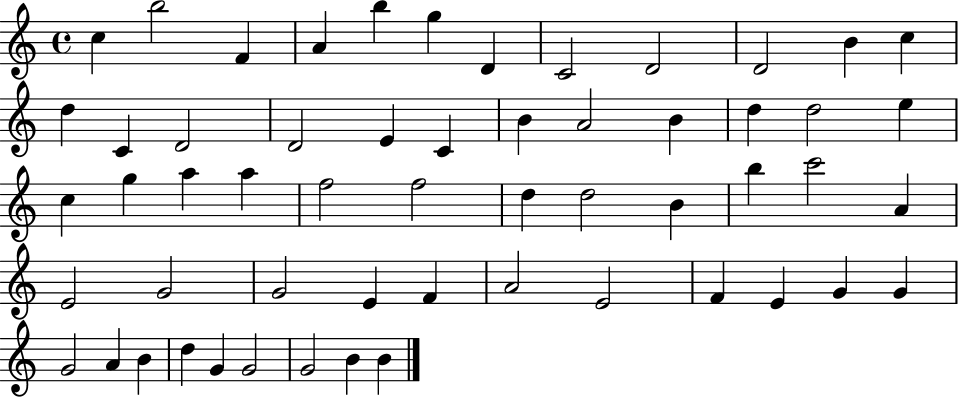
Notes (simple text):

C5/q B5/h F4/q A4/q B5/q G5/q D4/q C4/h D4/h D4/h B4/q C5/q D5/q C4/q D4/h D4/h E4/q C4/q B4/q A4/h B4/q D5/q D5/h E5/q C5/q G5/q A5/q A5/q F5/h F5/h D5/q D5/h B4/q B5/q C6/h A4/q E4/h G4/h G4/h E4/q F4/q A4/h E4/h F4/q E4/q G4/q G4/q G4/h A4/q B4/q D5/q G4/q G4/h G4/h B4/q B4/q